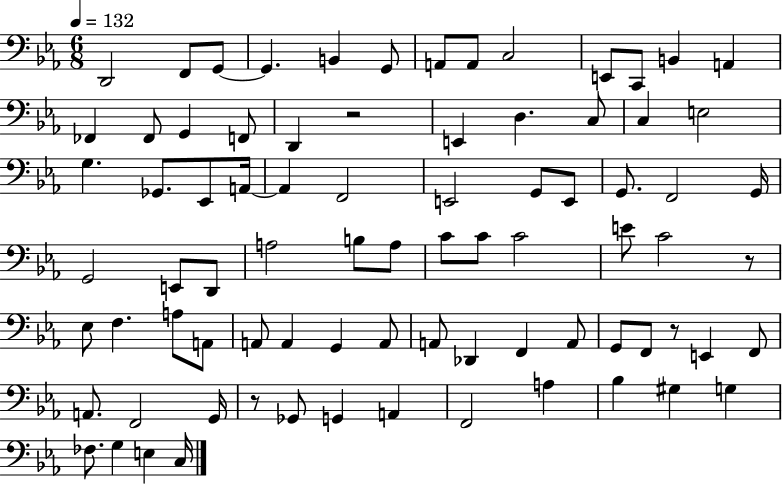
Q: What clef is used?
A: bass